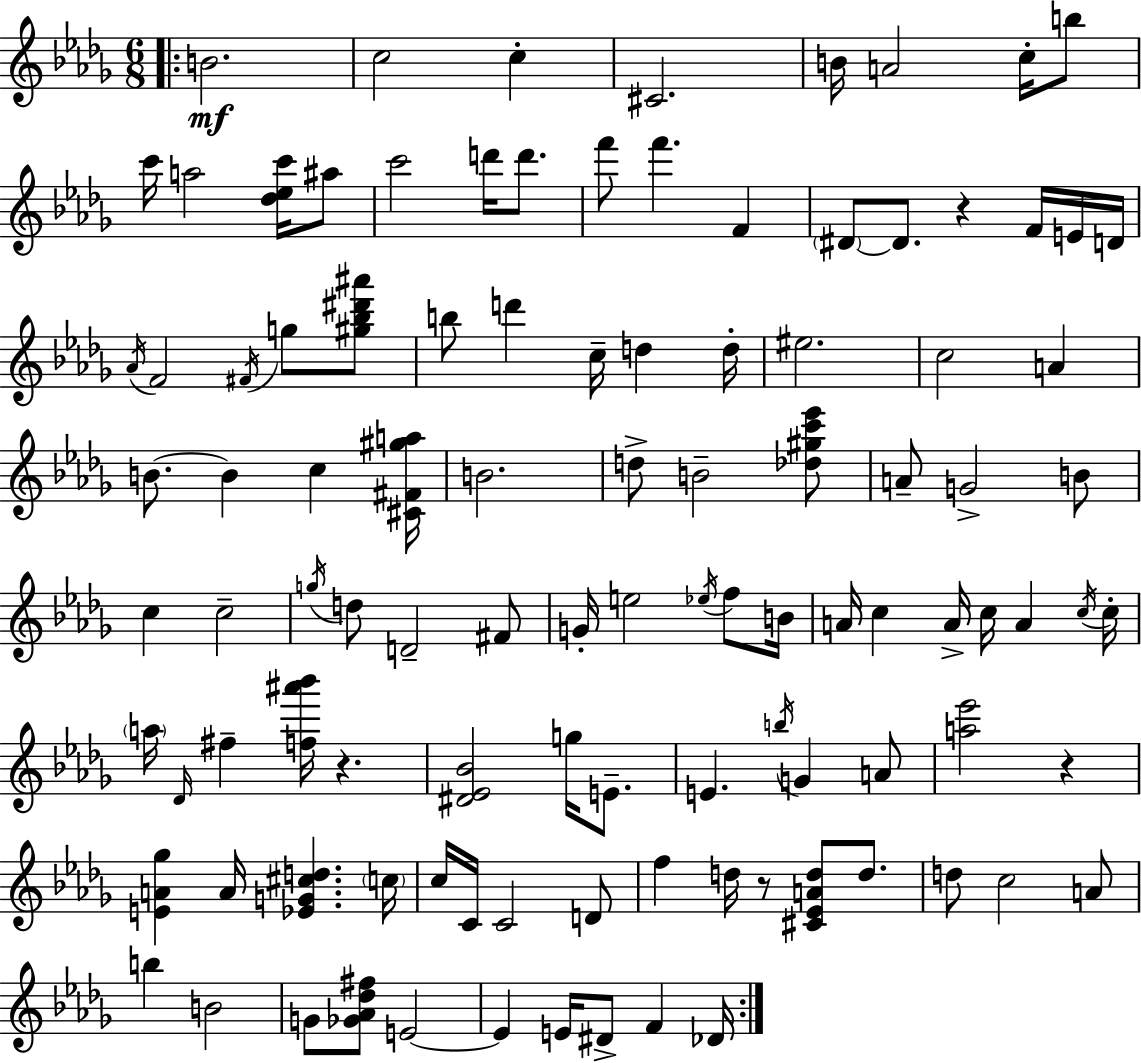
B4/h. C5/h C5/q C#4/h. B4/s A4/h C5/s B5/e C6/s A5/h [Db5,Eb5,C6]/s A#5/e C6/h D6/s D6/e. F6/e F6/q. F4/q D#4/e D#4/e. R/q F4/s E4/s D4/s {Ab4/s} F4/h {F#4/s} G5/e [G#5,Bb5,D#6,A#6]/e B5/e D6/q C5/s D5/q D5/s E#5/h. C5/h A4/q B4/e. B4/q C5/q [C#4,F#4,G#5,A5]/s B4/h. D5/e B4/h [Db5,G#5,C6,Eb6]/e A4/e G4/h B4/e C5/q C5/h {G5/s} D5/e D4/h F#4/e G4/s E5/h {Eb5/s} F5/e B4/s A4/s C5/q A4/s C5/s A4/q {C5/s} C5/s A5/s {Db4/s} F#5/q [F5,A#6,Bb6]/s R/q. [D#4,Eb4,Bb4]/h G5/s E4/e. E4/q. {B5/s} G4/q A4/e [A5,Eb6]/h R/q [E4,A4,Gb5]/q A4/s [Eb4,G4,C#5,D5]/q. C5/s C5/s C4/s C4/h D4/e F5/q D5/s R/e [C#4,Eb4,A4,D5]/e D5/e. D5/e C5/h A4/e B5/q B4/h G4/e [Gb4,Ab4,Db5,F#5]/e E4/h E4/q E4/s D#4/e F4/q Db4/s